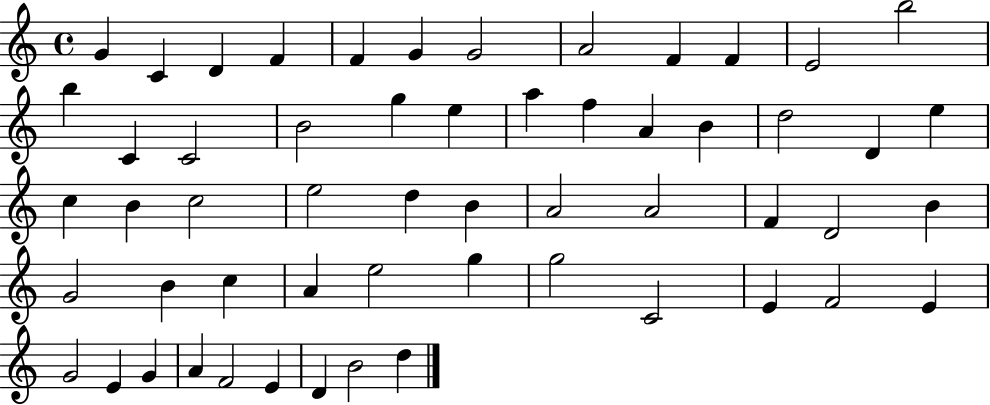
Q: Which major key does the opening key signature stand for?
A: C major